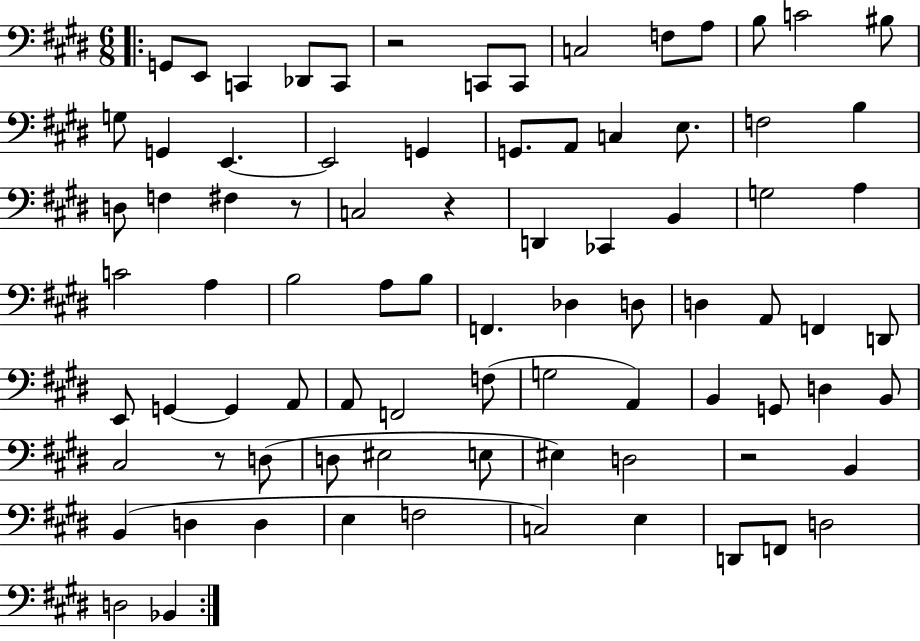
G2/e E2/e C2/q Db2/e C2/e R/h C2/e C2/e C3/h F3/e A3/e B3/e C4/h B#3/e G3/e G2/q E2/q. E2/h G2/q G2/e. A2/e C3/q E3/e. F3/h B3/q D3/e F3/q F#3/q R/e C3/h R/q D2/q Cb2/q B2/q G3/h A3/q C4/h A3/q B3/h A3/e B3/e F2/q. Db3/q D3/e D3/q A2/e F2/q D2/e E2/e G2/q G2/q A2/e A2/e F2/h F3/e G3/h A2/q B2/q G2/e D3/q B2/e C#3/h R/e D3/e D3/e E#3/h E3/e E#3/q D3/h R/h B2/q B2/q D3/q D3/q E3/q F3/h C3/h E3/q D2/e F2/e D3/h D3/h Bb2/q